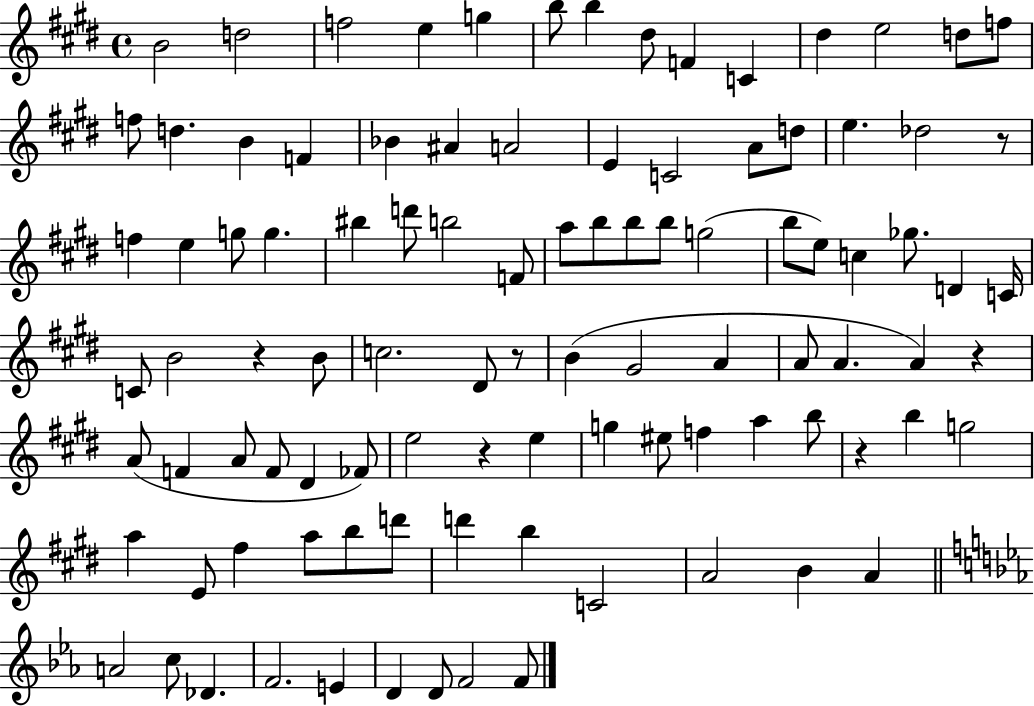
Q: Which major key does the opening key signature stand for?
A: E major